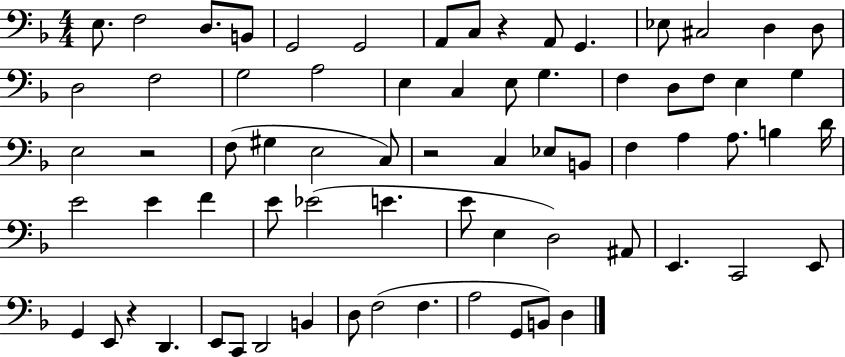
{
  \clef bass
  \numericTimeSignature
  \time 4/4
  \key f \major
  e8. f2 d8. b,8 | g,2 g,2 | a,8 c8 r4 a,8 g,4. | ees8 cis2 d4 d8 | \break d2 f2 | g2 a2 | e4 c4 e8 g4. | f4 d8 f8 e4 g4 | \break e2 r2 | f8( gis4 e2 c8) | r2 c4 ees8 b,8 | f4 a4 a8. b4 d'16 | \break e'2 e'4 f'4 | e'8 ees'2( e'4. | e'8 e4 d2) ais,8 | e,4. c,2 e,8 | \break g,4 e,8 r4 d,4. | e,8 c,8 d,2 b,4 | d8 f2( f4. | a2 g,8 b,8) d4 | \break \bar "|."
}